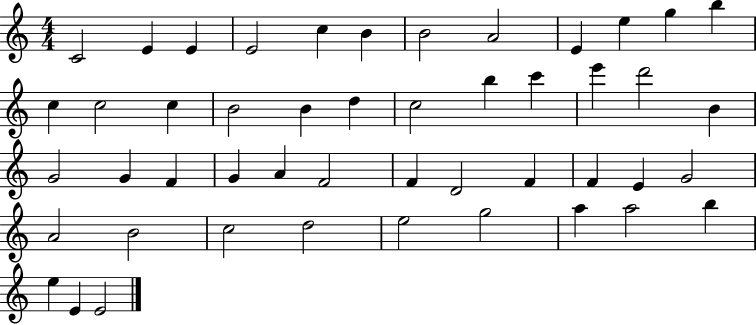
{
  \clef treble
  \numericTimeSignature
  \time 4/4
  \key c \major
  c'2 e'4 e'4 | e'2 c''4 b'4 | b'2 a'2 | e'4 e''4 g''4 b''4 | \break c''4 c''2 c''4 | b'2 b'4 d''4 | c''2 b''4 c'''4 | e'''4 d'''2 b'4 | \break g'2 g'4 f'4 | g'4 a'4 f'2 | f'4 d'2 f'4 | f'4 e'4 g'2 | \break a'2 b'2 | c''2 d''2 | e''2 g''2 | a''4 a''2 b''4 | \break e''4 e'4 e'2 | \bar "|."
}